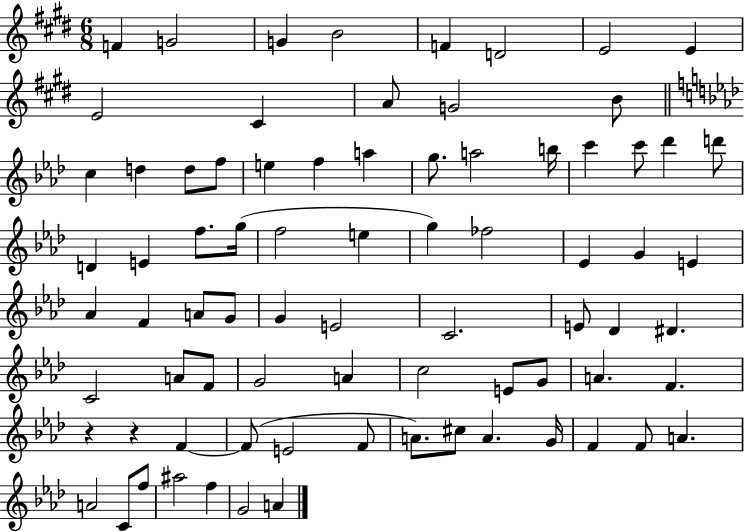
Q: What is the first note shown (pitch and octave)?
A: F4